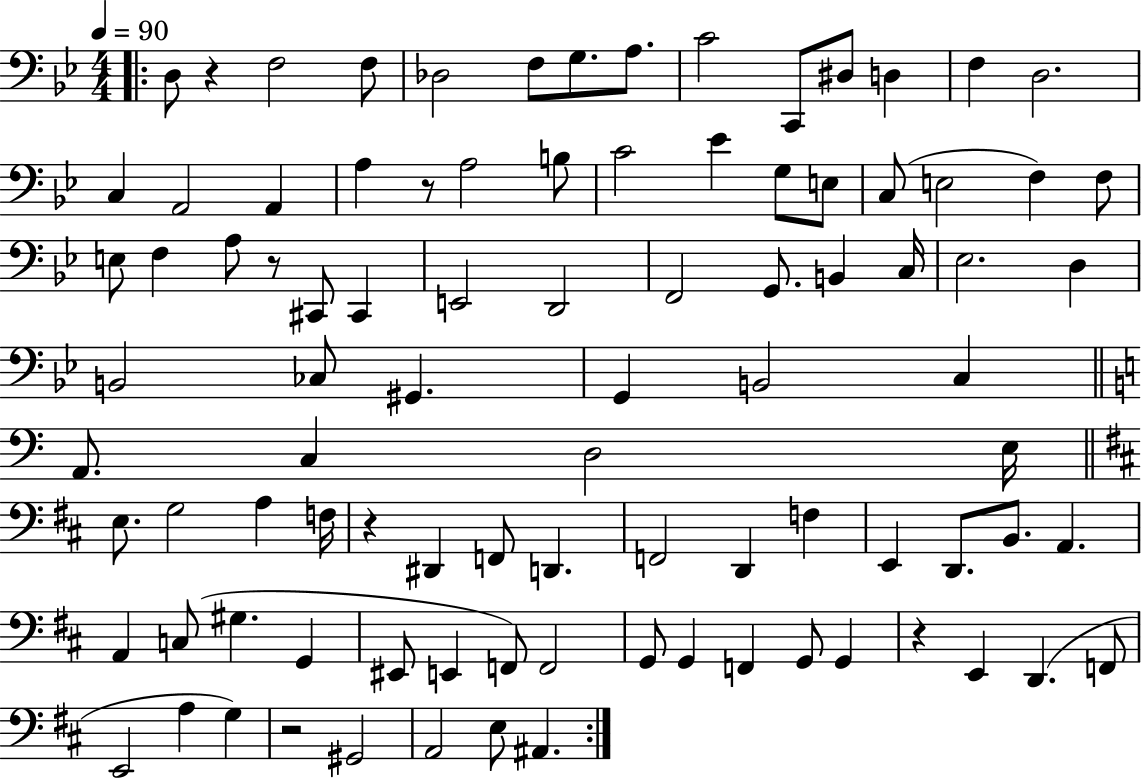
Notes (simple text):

D3/e R/q F3/h F3/e Db3/h F3/e G3/e. A3/e. C4/h C2/e D#3/e D3/q F3/q D3/h. C3/q A2/h A2/q A3/q R/e A3/h B3/e C4/h Eb4/q G3/e E3/e C3/e E3/h F3/q F3/e E3/e F3/q A3/e R/e C#2/e C#2/q E2/h D2/h F2/h G2/e. B2/q C3/s Eb3/h. D3/q B2/h Cb3/e G#2/q. G2/q B2/h C3/q A2/e. C3/q D3/h E3/s E3/e. G3/h A3/q F3/s R/q D#2/q F2/e D2/q. F2/h D2/q F3/q E2/q D2/e. B2/e. A2/q. A2/q C3/e G#3/q. G2/q E#2/e E2/q F2/e F2/h G2/e G2/q F2/q G2/e G2/q R/q E2/q D2/q. F2/e E2/h A3/q G3/q R/h G#2/h A2/h E3/e A#2/q.